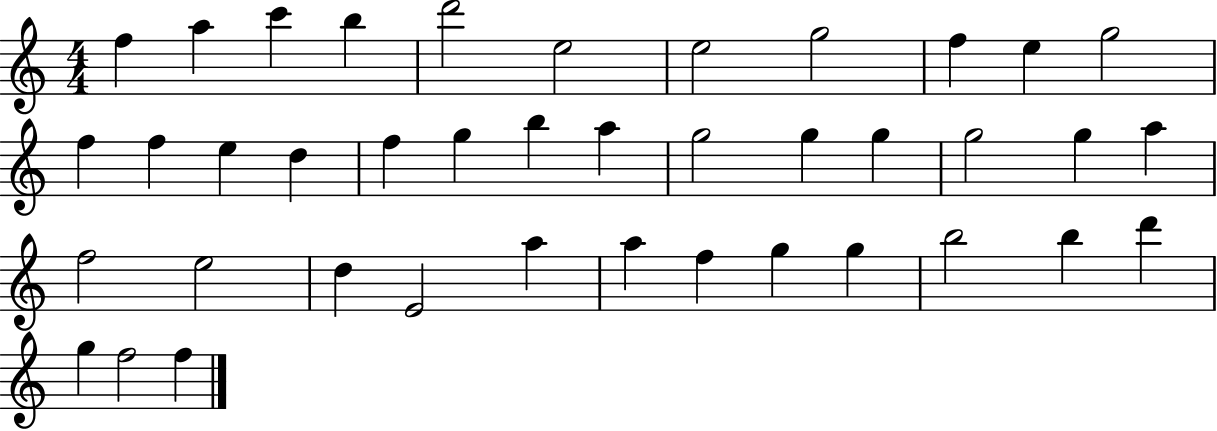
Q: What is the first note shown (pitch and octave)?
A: F5